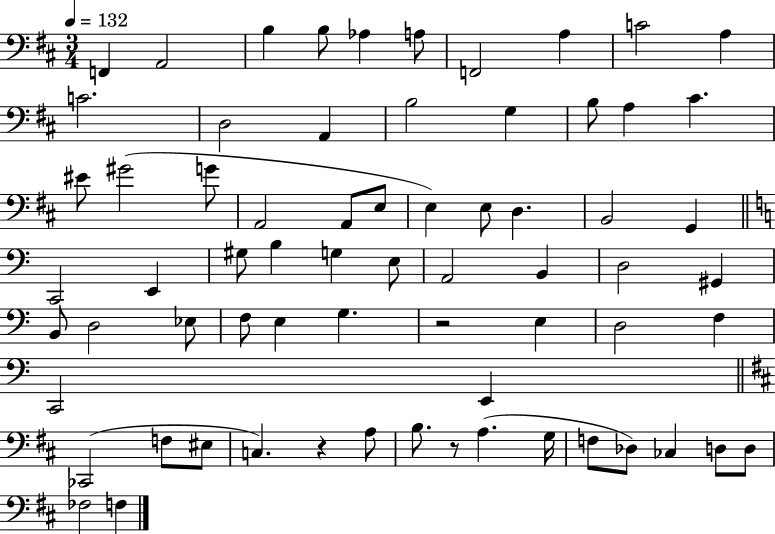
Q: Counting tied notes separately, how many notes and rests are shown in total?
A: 68